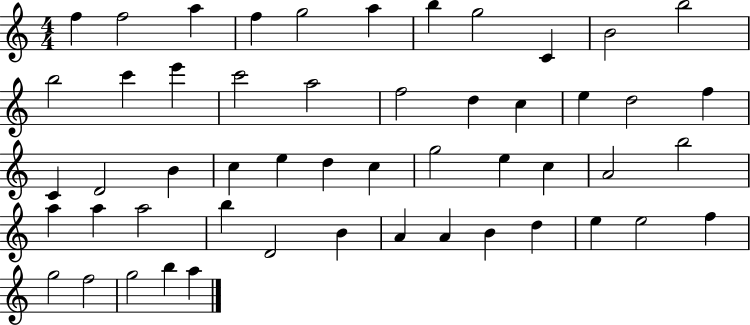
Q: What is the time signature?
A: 4/4